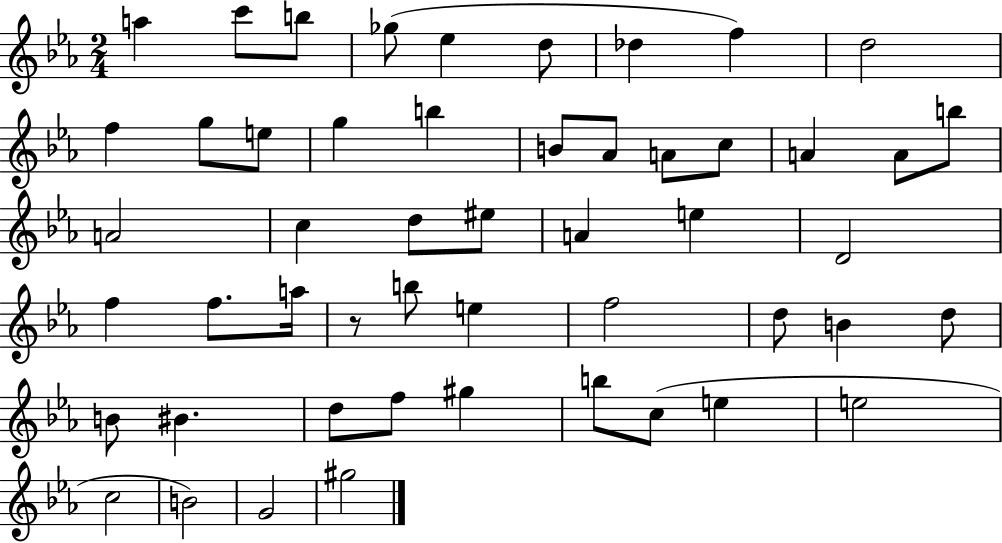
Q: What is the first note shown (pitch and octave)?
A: A5